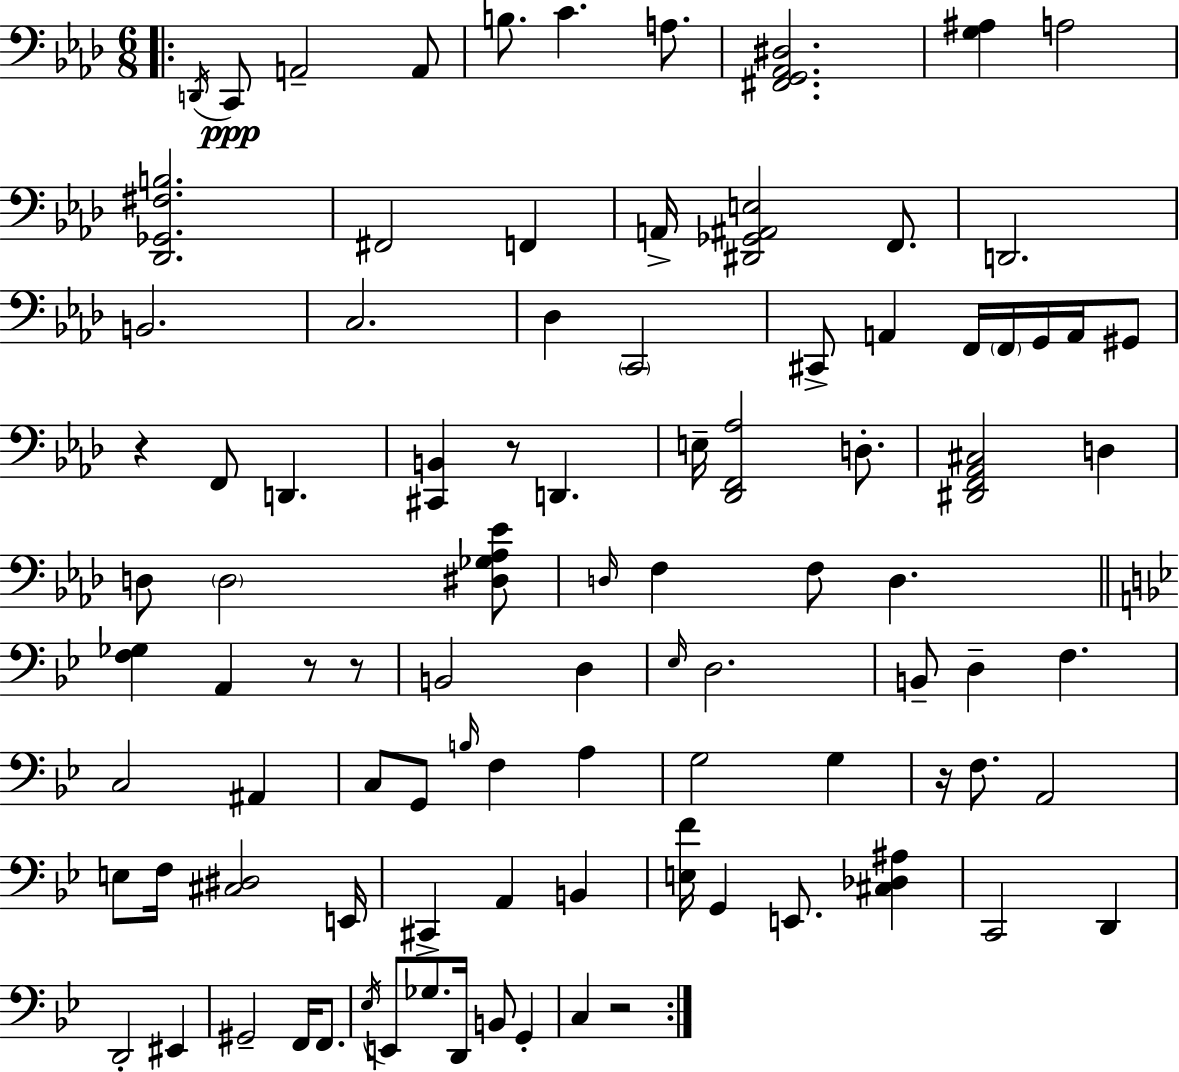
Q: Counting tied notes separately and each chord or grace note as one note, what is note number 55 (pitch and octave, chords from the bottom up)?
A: A#2